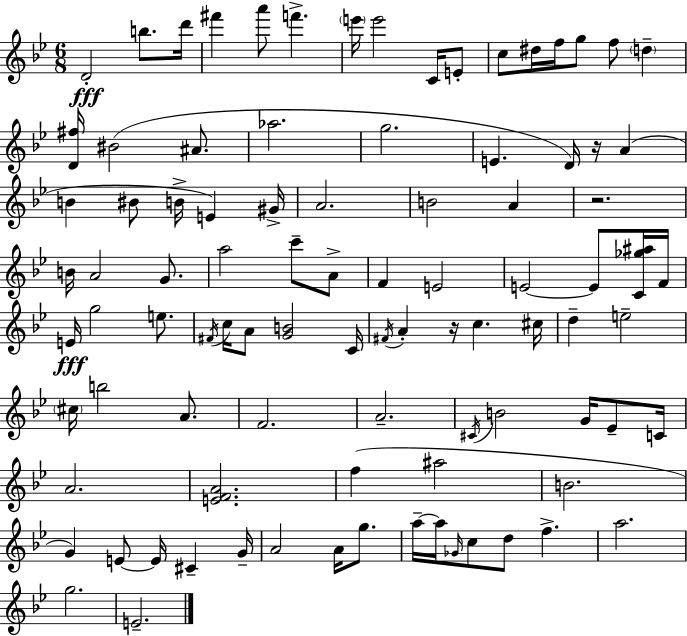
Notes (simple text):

D4/h B5/e. D6/s F#6/q A6/e F6/q. E6/s E6/h C4/s E4/e C5/e D#5/s F5/s G5/e F5/e D5/q [D4,F#5]/s B#4/h A#4/e. Ab5/h. G5/h. E4/q. D4/s R/s A4/q B4/q B#4/e B4/s E4/q G#4/s A4/h. B4/h A4/q R/h. B4/s A4/h G4/e. A5/h C6/e A4/e F4/q E4/h E4/h E4/e [C4,Gb5,A#5]/s F4/s E4/s G5/h E5/e. {F#4/s} C5/s A4/e [G4,B4]/h C4/s {F#4/s} A4/q R/s C5/q. C#5/s D5/q E5/h C#5/s B5/h A4/e. F4/h. A4/h. {C#4/s} B4/h G4/s Eb4/e C4/s A4/h. [E4,F4,A4]/h. F5/q A#5/h B4/h. G4/q E4/e E4/s C#4/q G4/s A4/h A4/s G5/e. A5/s A5/s {Gb4/s} C5/e D5/e F5/q. A5/h. G5/h. E4/h.